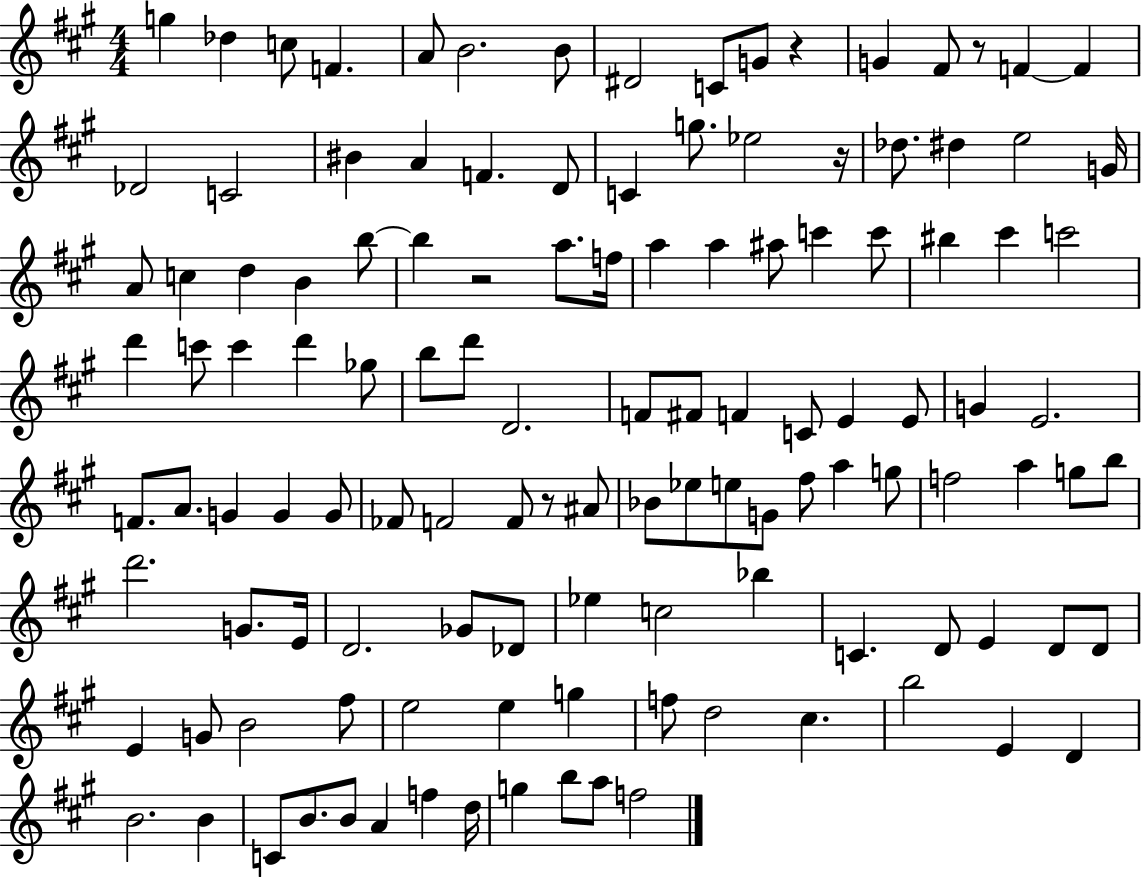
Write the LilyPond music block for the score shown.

{
  \clef treble
  \numericTimeSignature
  \time 4/4
  \key a \major
  g''4 des''4 c''8 f'4. | a'8 b'2. b'8 | dis'2 c'8 g'8 r4 | g'4 fis'8 r8 f'4~ f'4 | \break des'2 c'2 | bis'4 a'4 f'4. d'8 | c'4 g''8. ees''2 r16 | des''8. dis''4 e''2 g'16 | \break a'8 c''4 d''4 b'4 b''8~ | b''4 r2 a''8. f''16 | a''4 a''4 ais''8 c'''4 c'''8 | bis''4 cis'''4 c'''2 | \break d'''4 c'''8 c'''4 d'''4 ges''8 | b''8 d'''8 d'2. | f'8 fis'8 f'4 c'8 e'4 e'8 | g'4 e'2. | \break f'8. a'8. g'4 g'4 g'8 | fes'8 f'2 f'8 r8 ais'8 | bes'8 ees''8 e''8 g'8 fis''8 a''4 g''8 | f''2 a''4 g''8 b''8 | \break d'''2. g'8. e'16 | d'2. ges'8 des'8 | ees''4 c''2 bes''4 | c'4. d'8 e'4 d'8 d'8 | \break e'4 g'8 b'2 fis''8 | e''2 e''4 g''4 | f''8 d''2 cis''4. | b''2 e'4 d'4 | \break b'2. b'4 | c'8 b'8. b'8 a'4 f''4 d''16 | g''4 b''8 a''8 f''2 | \bar "|."
}